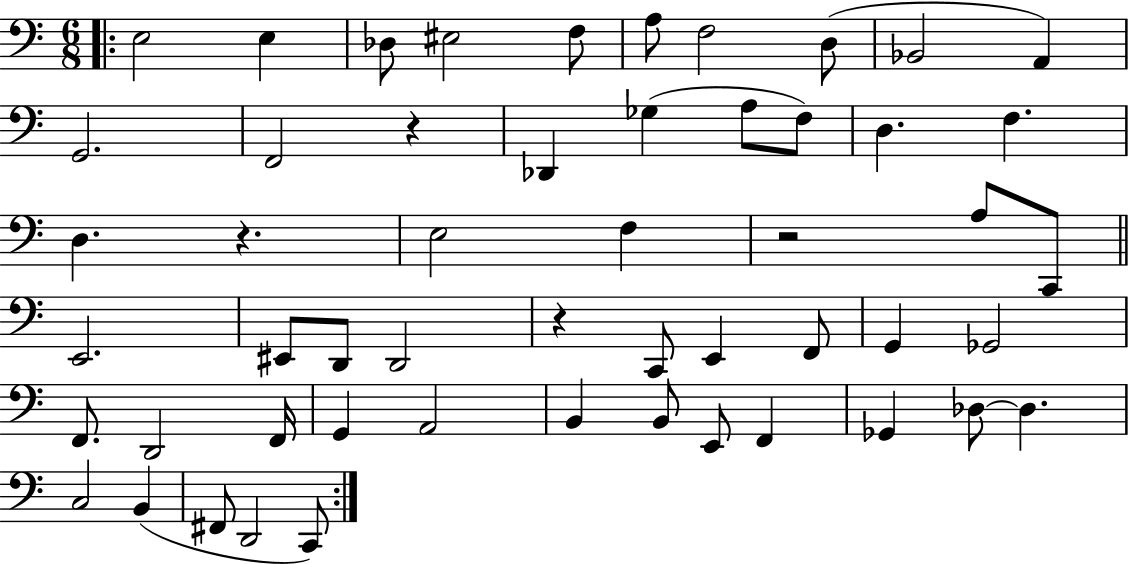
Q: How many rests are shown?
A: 4